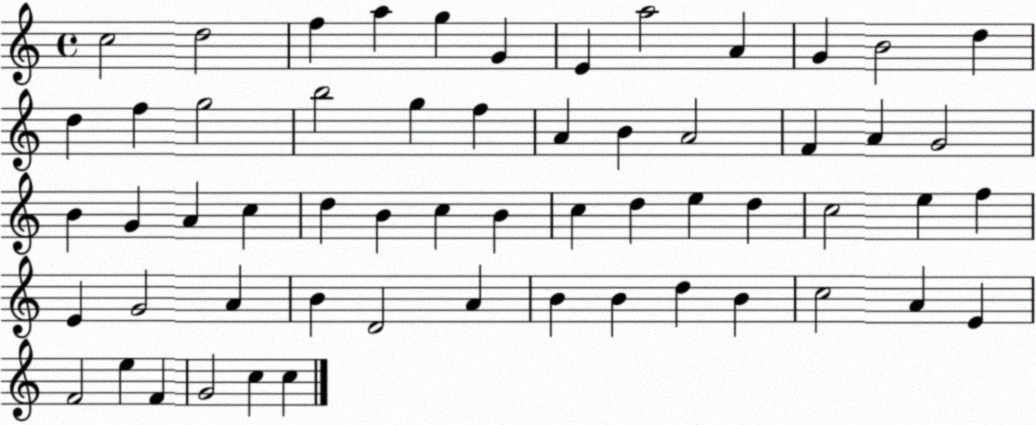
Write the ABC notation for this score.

X:1
T:
M:C
L:1/8
K:C
c4 d4 | f2 a2 g2 G2 | E2 a4 A2 | G2 B4 d2 |
d2 f2 g4 | b4 g2 f2 | A2 B2 A4 | F2 A2 G4 |
B2 G2 A2 c2 | d2 B2 c2 B2 | c2 d2 e2 d2 | c4 e2 f2 |
E2 G4 A2 | B2 D4 A2 | B2 B2 d2 B2 | c4 A2 E2 |
F4 e2 F2 | G4 c2 c2 |]